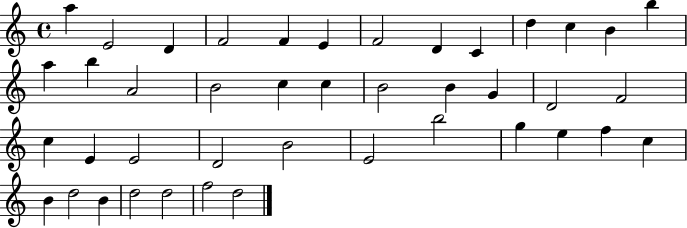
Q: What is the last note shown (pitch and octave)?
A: D5